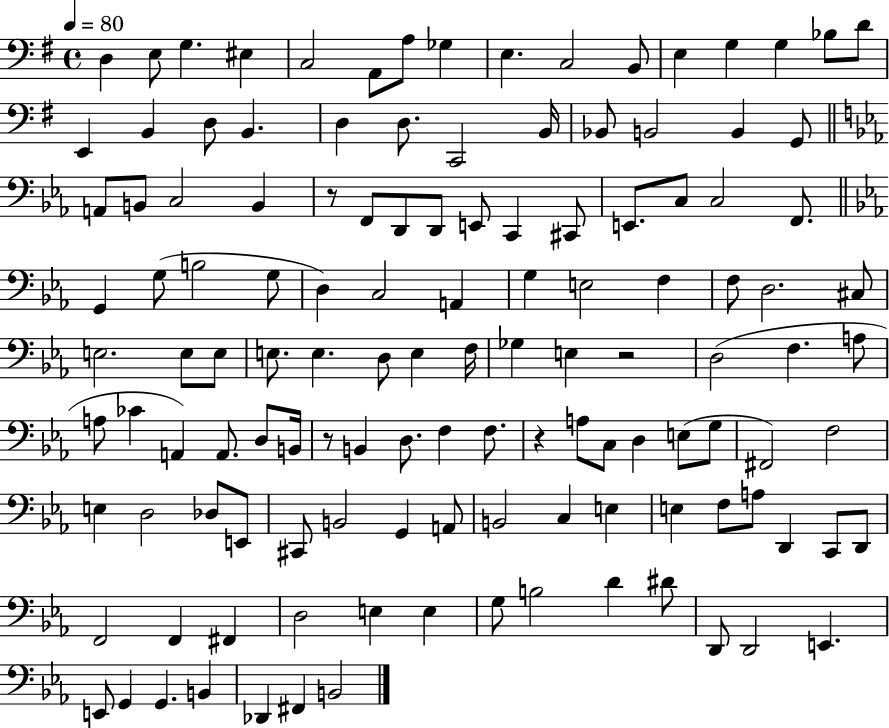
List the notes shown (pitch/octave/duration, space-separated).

D3/q E3/e G3/q. E#3/q C3/h A2/e A3/e Gb3/q E3/q. C3/h B2/e E3/q G3/q G3/q Bb3/e D4/e E2/q B2/q D3/e B2/q. D3/q D3/e. C2/h B2/s Bb2/e B2/h B2/q G2/e A2/e B2/e C3/h B2/q R/e F2/e D2/e D2/e E2/e C2/q C#2/e E2/e. C3/e C3/h F2/e. G2/q G3/e B3/h G3/e D3/q C3/h A2/q G3/q E3/h F3/q F3/e D3/h. C#3/e E3/h. E3/e E3/e E3/e. E3/q. D3/e E3/q F3/s Gb3/q E3/q R/h D3/h F3/q. A3/e A3/e Cb4/q A2/q A2/e. D3/e B2/s R/e B2/q D3/e. F3/q F3/e. R/q A3/e C3/e D3/q E3/e G3/e F#2/h F3/h E3/q D3/h Db3/e E2/e C#2/e B2/h G2/q A2/e B2/h C3/q E3/q E3/q F3/e A3/e D2/q C2/e D2/e F2/h F2/q F#2/q D3/h E3/q E3/q G3/e B3/h D4/q D#4/e D2/e D2/h E2/q. E2/e G2/q G2/q. B2/q Db2/q F#2/q B2/h